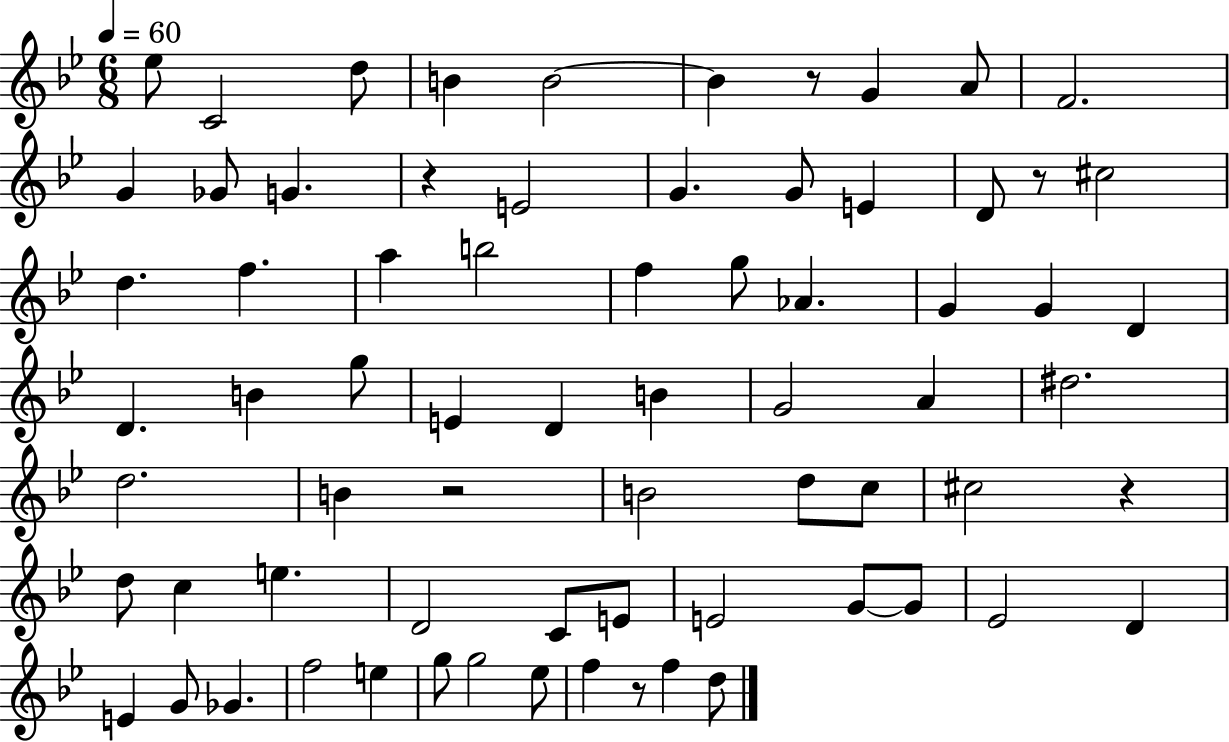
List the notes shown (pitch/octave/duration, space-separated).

Eb5/e C4/h D5/e B4/q B4/h B4/q R/e G4/q A4/e F4/h. G4/q Gb4/e G4/q. R/q E4/h G4/q. G4/e E4/q D4/e R/e C#5/h D5/q. F5/q. A5/q B5/h F5/q G5/e Ab4/q. G4/q G4/q D4/q D4/q. B4/q G5/e E4/q D4/q B4/q G4/h A4/q D#5/h. D5/h. B4/q R/h B4/h D5/e C5/e C#5/h R/q D5/e C5/q E5/q. D4/h C4/e E4/e E4/h G4/e G4/e Eb4/h D4/q E4/q G4/e Gb4/q. F5/h E5/q G5/e G5/h Eb5/e F5/q R/e F5/q D5/e